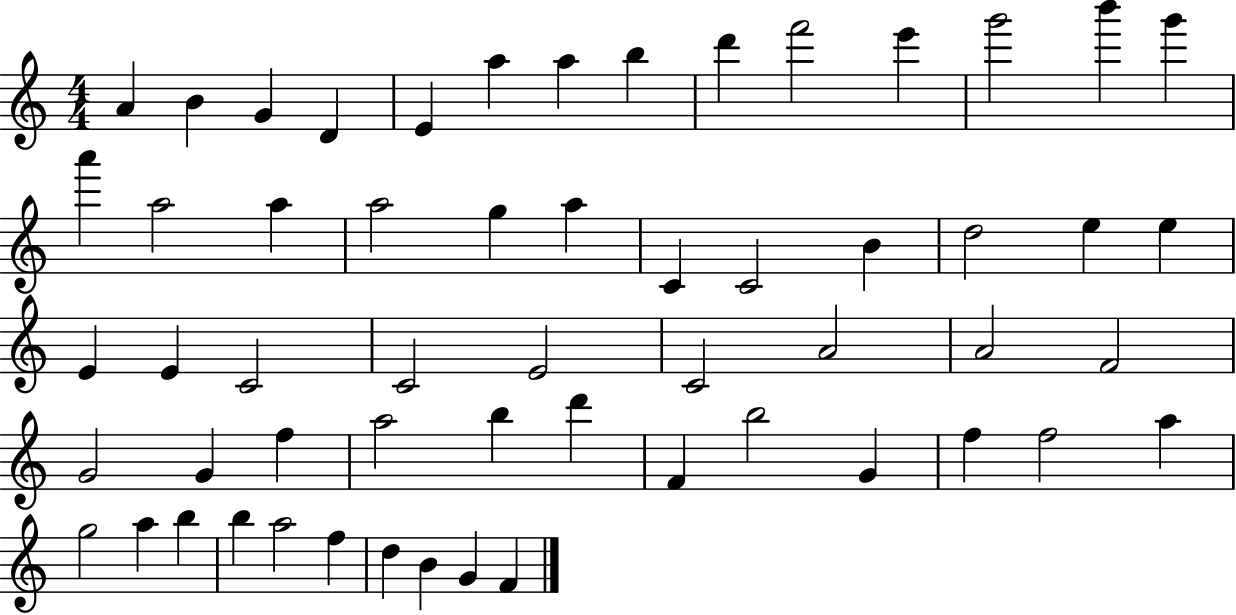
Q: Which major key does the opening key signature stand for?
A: C major